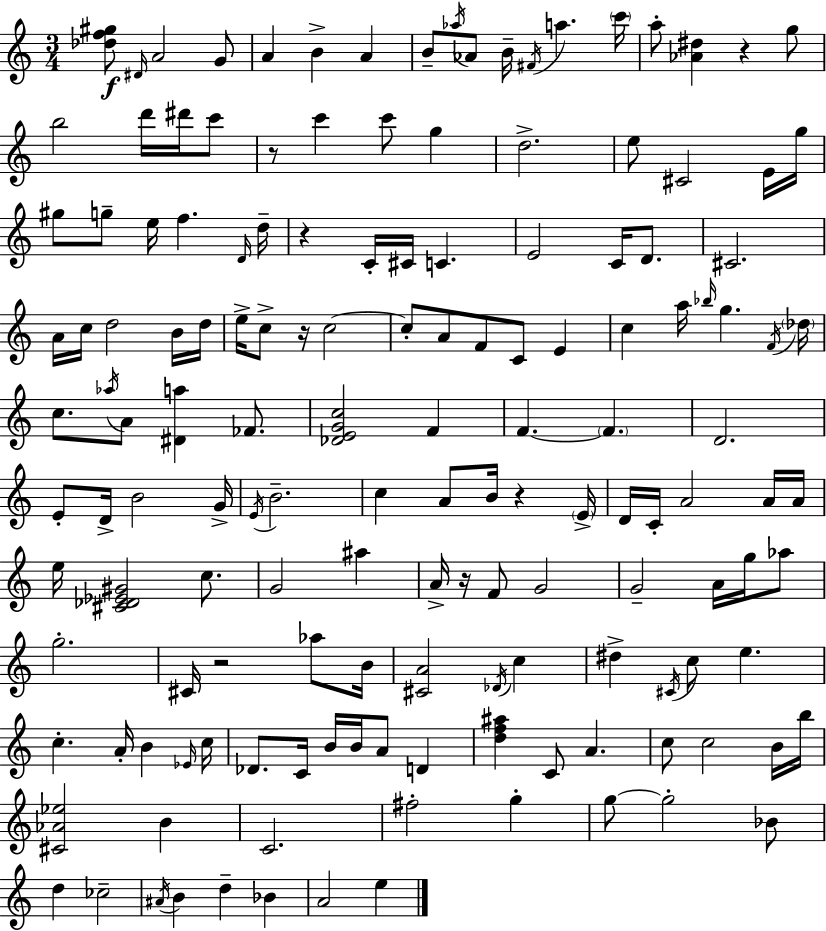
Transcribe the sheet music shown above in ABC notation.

X:1
T:
M:3/4
L:1/8
K:C
!f![_df^g] {^D/2} A4 =G | A2 !accent!B2 A2 | !tenuto!B {/_a/2} _A !tenuto!B/2 {/^F/2} =a3 c'/2 | .a [_A^d]2 z2 g |
b4 d'/2 ^d'/2 c' | z c'2 c' g2 | !accent!d6 | e ^C4 E/2 g/2 |
^g !tenuto!=g e/2 f3 {D/2} !tenuto!d/2 | z2 .C/2 ^C/2 =C3 | E4 C/2 D3/2 | ^C6 |
A/2 c/2 d4 B/2 d/2 | !accent!e/2 !accent!c z/2 c4- | .c A F C E2 | c2 a/2 {_b/2} g3 {/F/2} _d/2 |
c3/2 {/_a/2} =A [^D=a]2 _F3/2 | [_DEGc]4 F2 | F3- F3 | D6 |
.E !accent!D/2 B4 !accent!G/2 | {/E/2} !tenuto!B6 | c2 A B/2 z2 !accent!E/2 | D/2 .C/2 A4 A/2 A/2 |
e/2 [^C_D_E^G]4 =c3/2 | G4 ^a2 | !accent!A/2 z/2 F G4 | !tenuto!G4 A/2 g/2 _a |
.g6 | ^C/2 z4 _a B/2 | [^CA]4 {/_D/2} =c2 | !accent!^d2 {/^C/2} =c e3 |
.c3 .A/2 B2 {_E/2} c/2 | _D3/2 C/2 B/2 B/2 A =D2 | [df^a]2 C =A3 | c c4 B/2 b/2 |
[^C_A_e]4 B2 | C6 | .^f4 .g2 | g- .g4 _B |
d2 !tenuto!_c4 | {/^A/2} B2 !tenuto!d2 _B2 | A4 e2 |]